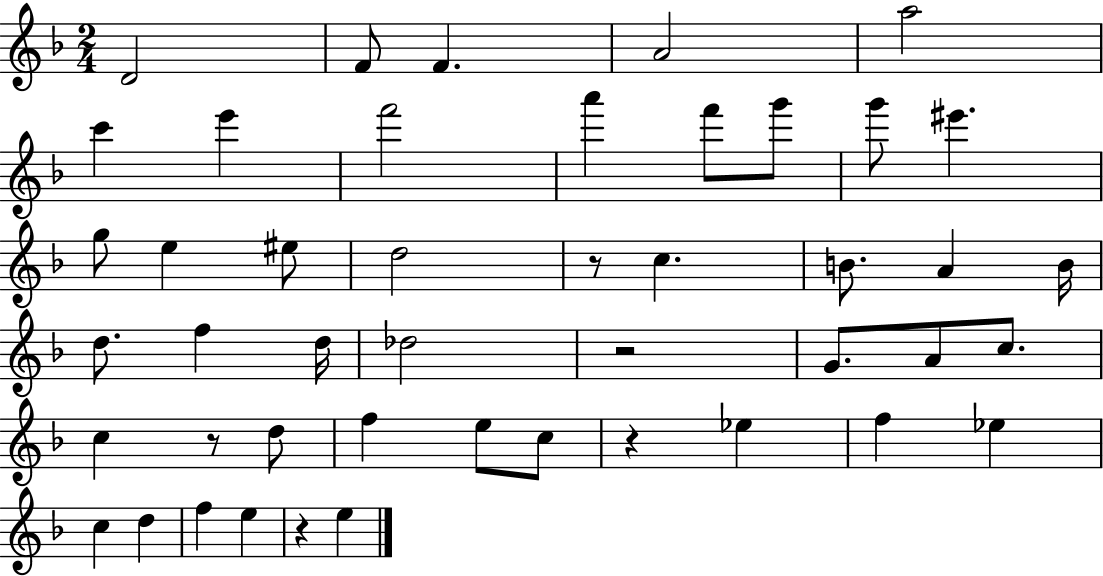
X:1
T:
M:2/4
L:1/8
K:F
D4 | F F3 | A4 | a4 |
c'2 e'2 | f'4 | a'2 f' g' | g' ^e'3 |
g e2 ^e | d4 | z c3 | =B3/2 A2 =B/2 |
d3/2 f2 d/2 | _d4 | z4 | G3/2 A c3/2 |
c2 z d | f2 e c | z2 _e2 | f2 _e2 |
c2 d2 | f2 e2 | z2 e2 |]